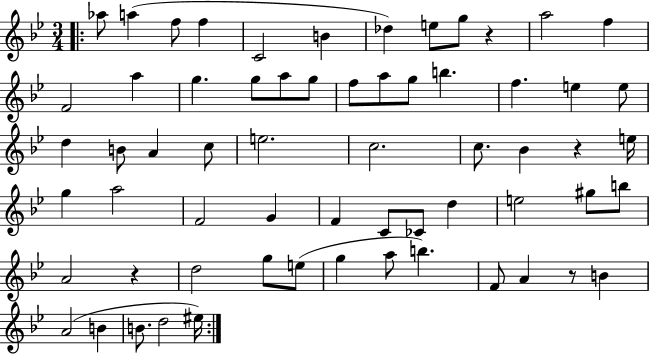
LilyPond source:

{
  \clef treble
  \numericTimeSignature
  \time 3/4
  \key bes \major
  \repeat volta 2 { \bar ".|:" aes''8 a''4( f''8 f''4 | c'2 b'4 | des''4) e''8 g''8 r4 | a''2 f''4 | \break f'2 a''4 | g''4. g''8 a''8 g''8 | f''8 a''8 g''8 b''4. | f''4. e''4 e''8 | \break d''4 b'8 a'4 c''8 | e''2. | c''2. | c''8. bes'4 r4 e''16 | \break g''4 a''2 | f'2 g'4 | f'4 c'8 ces'8 d''4 | e''2 gis''8 b''8 | \break a'2 r4 | d''2 g''8 e''8( | g''4 a''8 b''4.) | f'8 a'4 r8 b'4 | \break a'2( b'4 | b'8. d''2 eis''16) | }
}